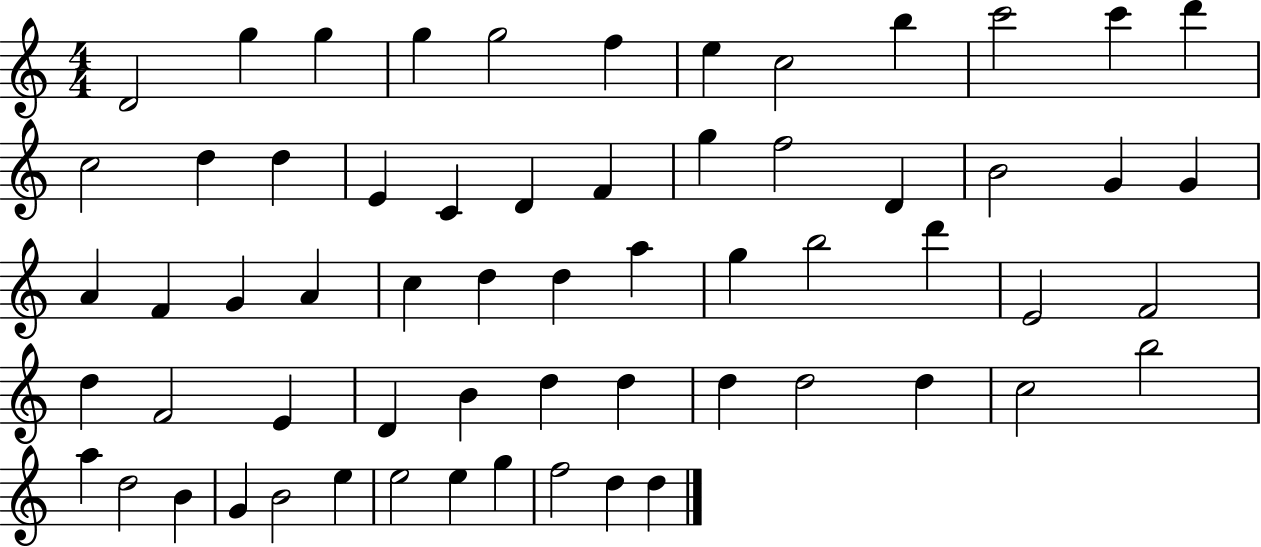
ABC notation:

X:1
T:
M:4/4
L:1/8
K:C
D4 g2 g2 | g2 g4 f2 | e2 c4 b2 | c'4 c'2 d'2 |
c4 d2 d2 | E2 C2 D2 F2 | g2 f4 D2 | B4 G2 G2 |
A2 F2 G2 A2 | c2 d2 d2 a2 | g2 b4 d'2 | E4 F4 |
d2 F4 E2 | D2 B2 d2 d2 | d2 d4 d2 | c4 b4 |
a2 d4 B2 | G2 B4 e2 | e4 e2 g2 | f4 d2 d2 |]